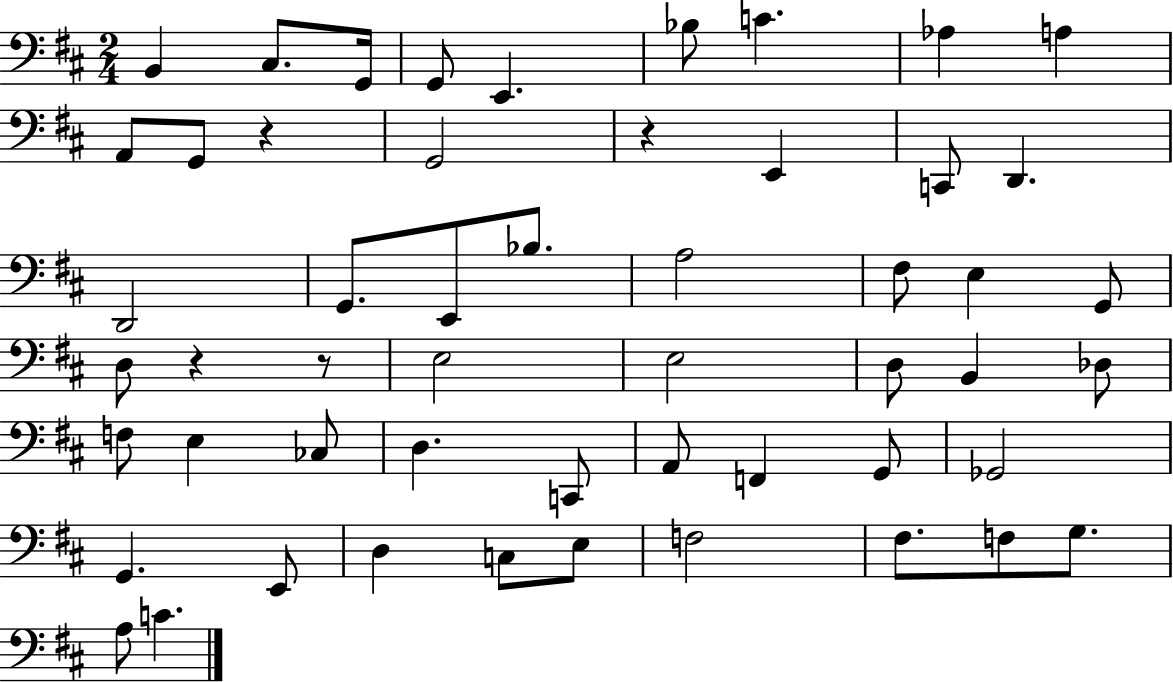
{
  \clef bass
  \numericTimeSignature
  \time 2/4
  \key d \major
  b,4 cis8. g,16 | g,8 e,4. | bes8 c'4. | aes4 a4 | \break a,8 g,8 r4 | g,2 | r4 e,4 | c,8 d,4. | \break d,2 | g,8. e,8 bes8. | a2 | fis8 e4 g,8 | \break d8 r4 r8 | e2 | e2 | d8 b,4 des8 | \break f8 e4 ces8 | d4. c,8 | a,8 f,4 g,8 | ges,2 | \break g,4. e,8 | d4 c8 e8 | f2 | fis8. f8 g8. | \break a8 c'4. | \bar "|."
}